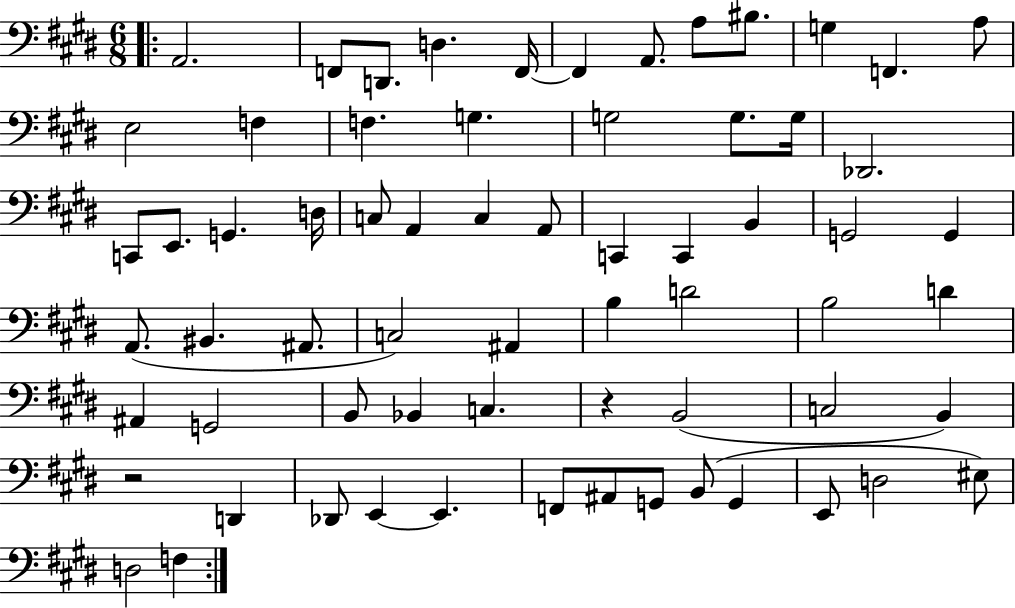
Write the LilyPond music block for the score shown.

{
  \clef bass
  \numericTimeSignature
  \time 6/8
  \key e \major
  \repeat volta 2 { \bar ".|:" a,2. | f,8 d,8. d4. f,16~ | f,4 a,8. a8 bis8. | g4 f,4. a8 | \break e2 f4 | f4. g4. | g2 g8. g16 | des,2. | \break c,8 e,8. g,4. d16 | c8 a,4 c4 a,8 | c,4 c,4 b,4 | g,2 g,4 | \break a,8.( bis,4. ais,8. | c2) ais,4 | b4 d'2 | b2 d'4 | \break ais,4 g,2 | b,8 bes,4 c4. | r4 b,2( | c2 b,4) | \break r2 d,4 | des,8 e,4~ e,4. | f,8 ais,8 g,8 b,8( g,4 | e,8 d2 eis8) | \break d2 f4 | }
}